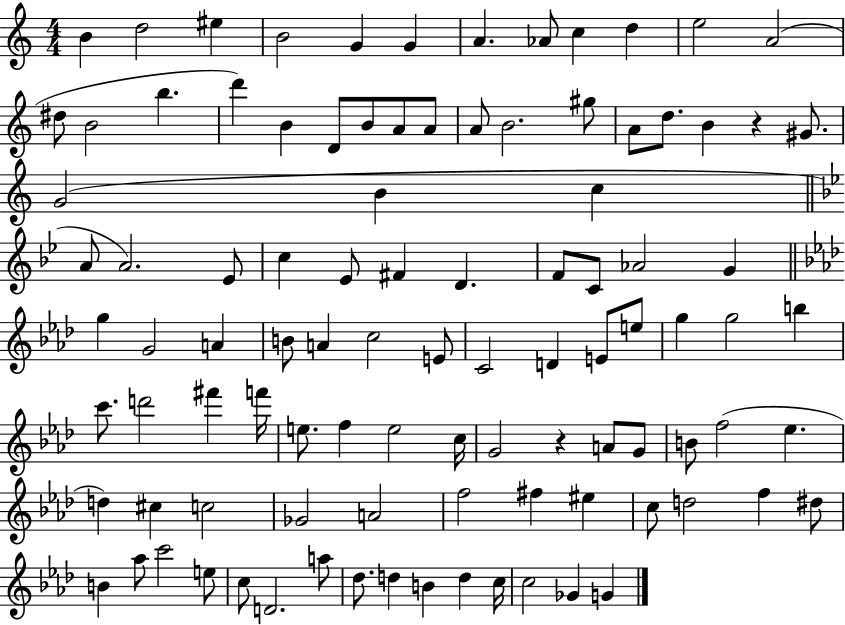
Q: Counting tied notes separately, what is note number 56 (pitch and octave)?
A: B5